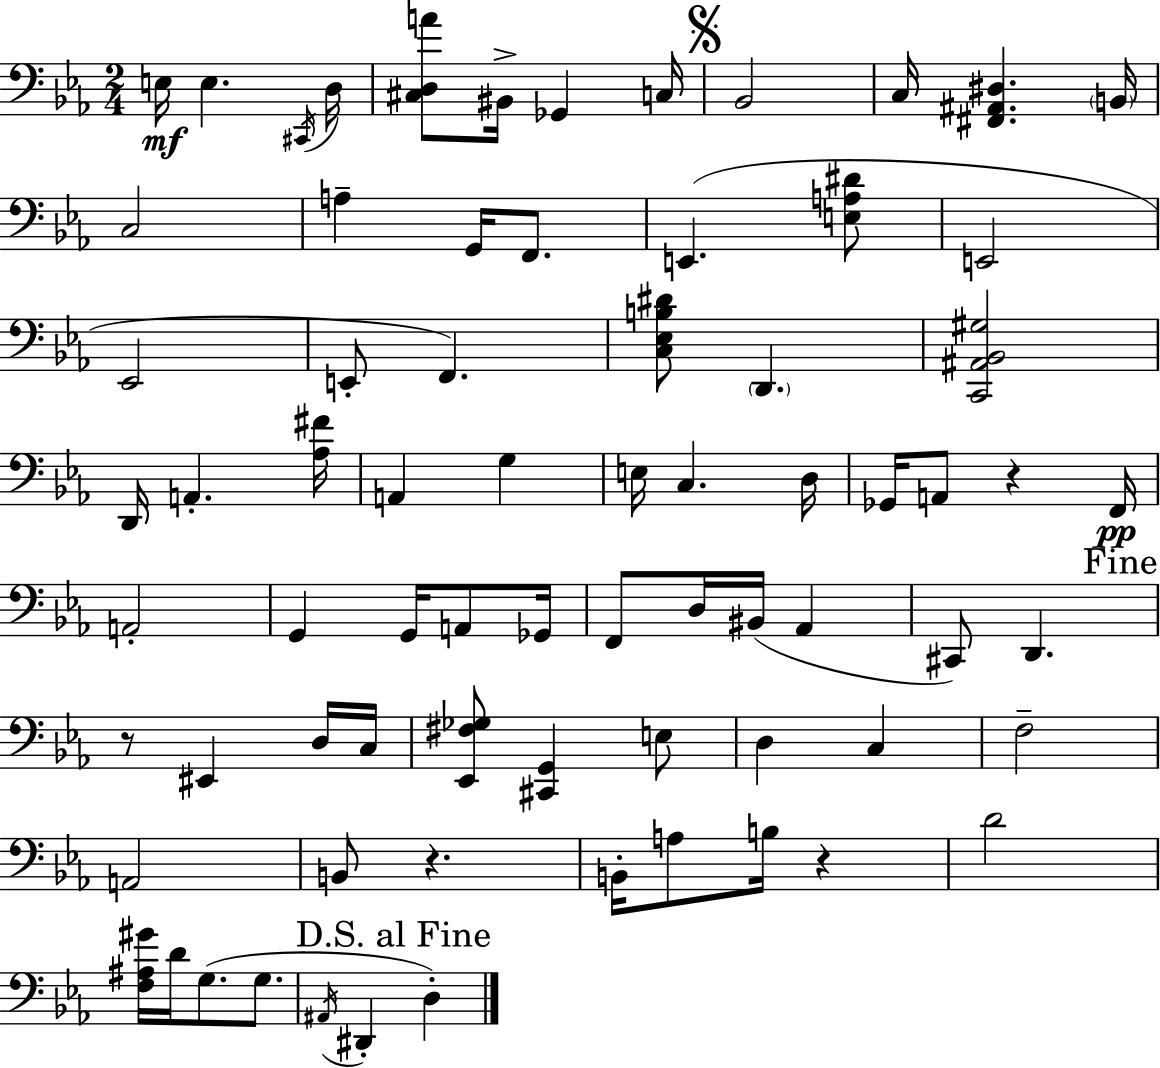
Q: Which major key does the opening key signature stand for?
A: Eb major